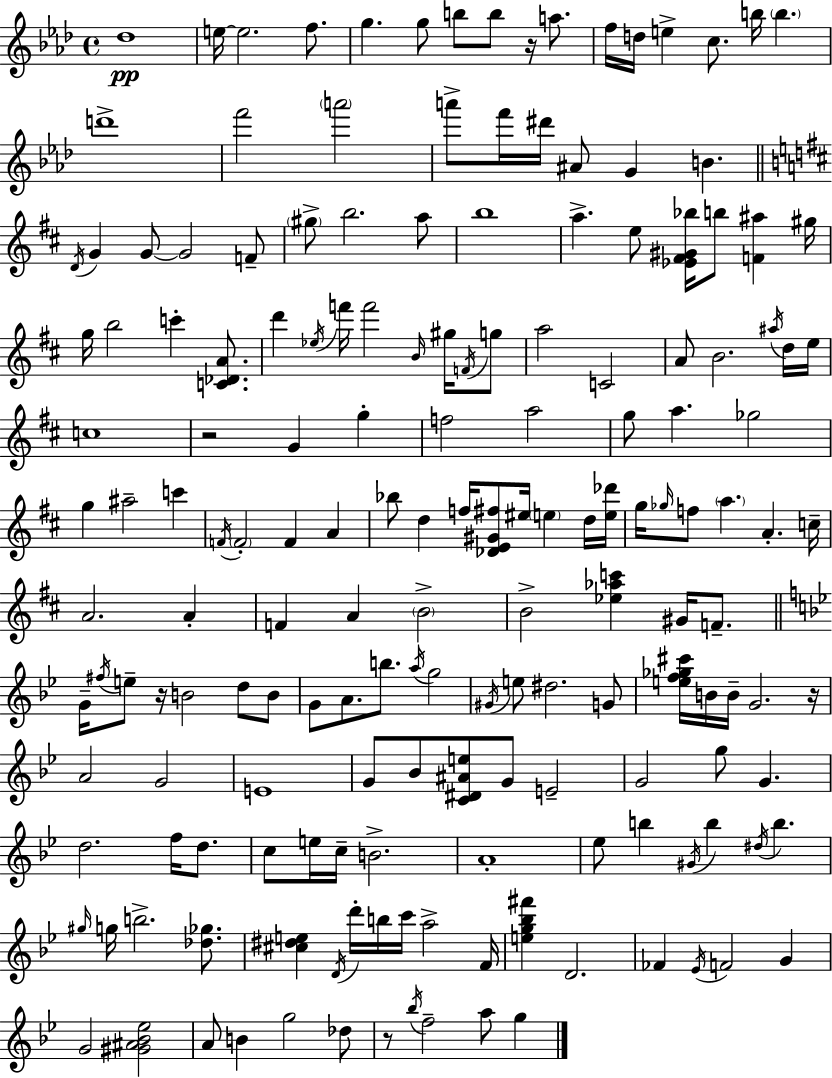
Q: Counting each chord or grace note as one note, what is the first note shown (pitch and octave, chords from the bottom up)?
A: Db5